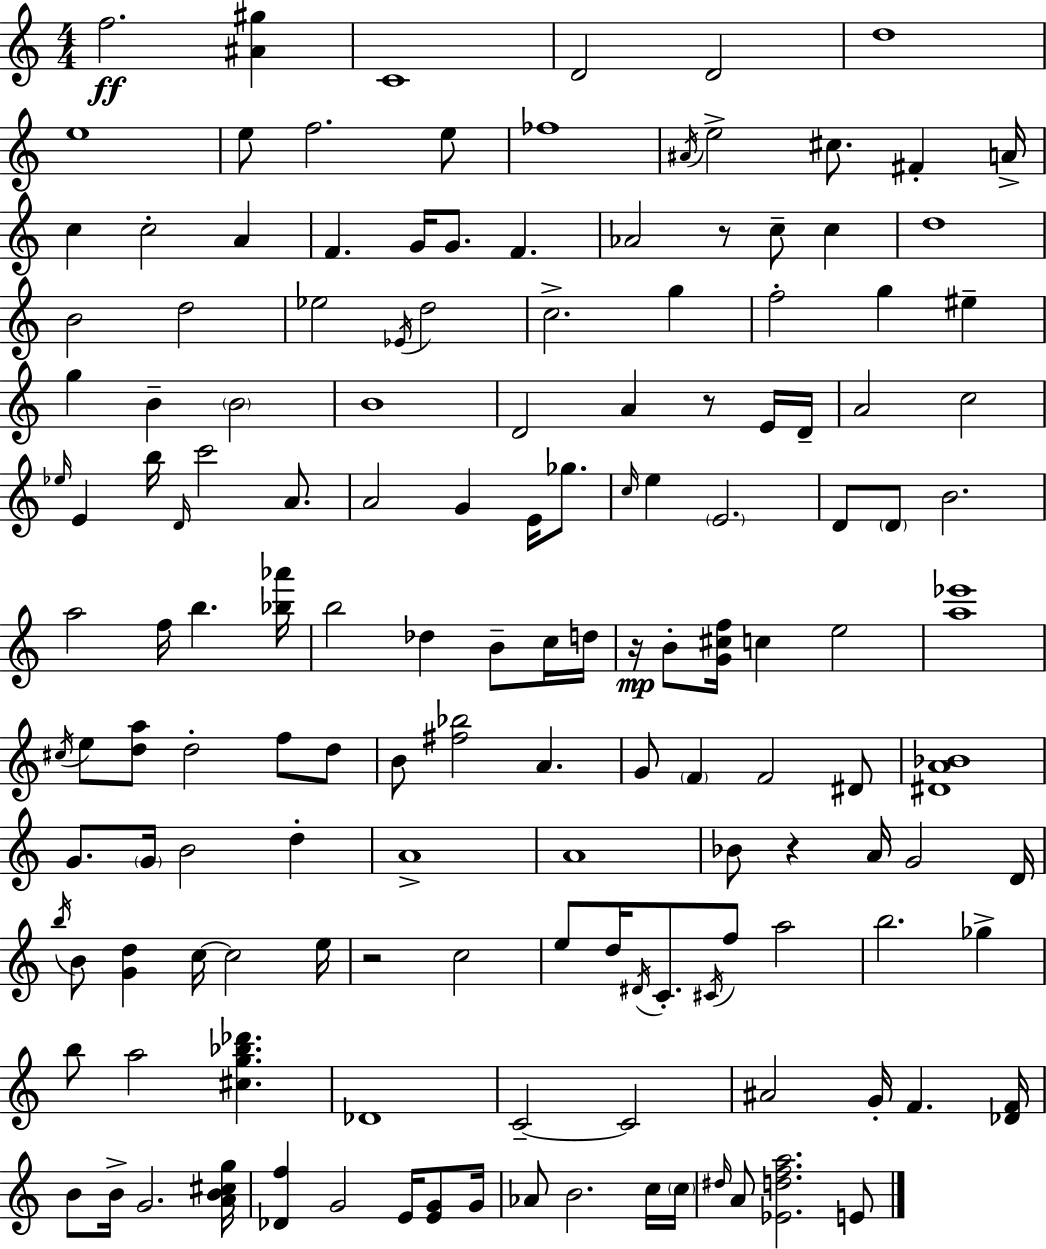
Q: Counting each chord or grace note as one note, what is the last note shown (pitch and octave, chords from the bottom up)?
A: E4